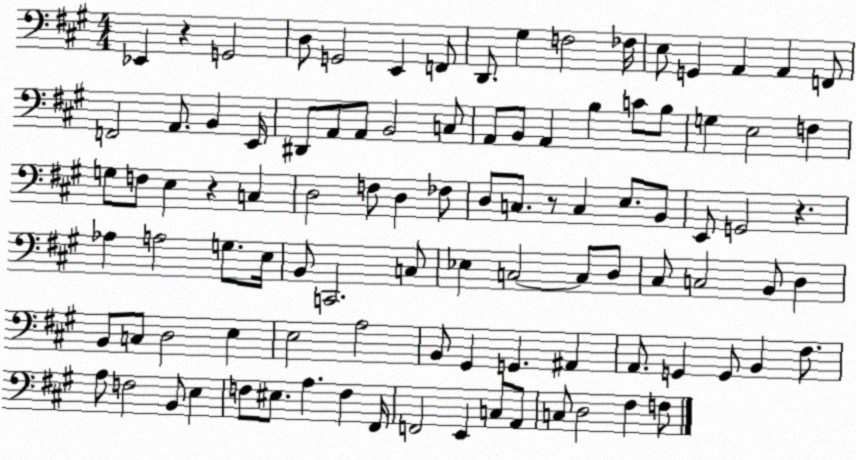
X:1
T:
M:4/4
L:1/8
K:A clef=bass
_E,,2 z2 =G,,4 | D, =G,,4 E,,2 =F,, | D,,3/2 G,2 =F,4 _F,/2 | E, =G,,2 A,,2 A,,2 =F,, |
=F,,4 A,,3/2 B,,2 E,,/2 | ^D,, A,, A,, B,,4 =C, | A,, B,, A,,2 B,2 =C B, | =G,2 E,4 =F,2 |
=G, =F, E,2 z2 =C,2 | D,4 =F, D,2 _F, | D, =C,3/2 z =C,2 E,3/2 B,, | E,, =G,,4 z3 |
_A,2 =A,4 =G,3/2 E,/2 | B,, =C,,6 =C, | _E,2 =C,4- =C, D, | C, =C,4 B,, D,2 |
B,, =C, D,4 E,2 | E,4 A,4 | B,, G,,2 =G,,3 ^A,,2 | A,,3/2 =G,,2 =G,, B,,2 F,3/2 |
A, =F,4 B,, E,2 | =F, ^E,3/2 A,3 =F,2 ^F,,/2 | =F,,4 E,,2 =C, A,, | =C, D,4 F,2 =F, |]